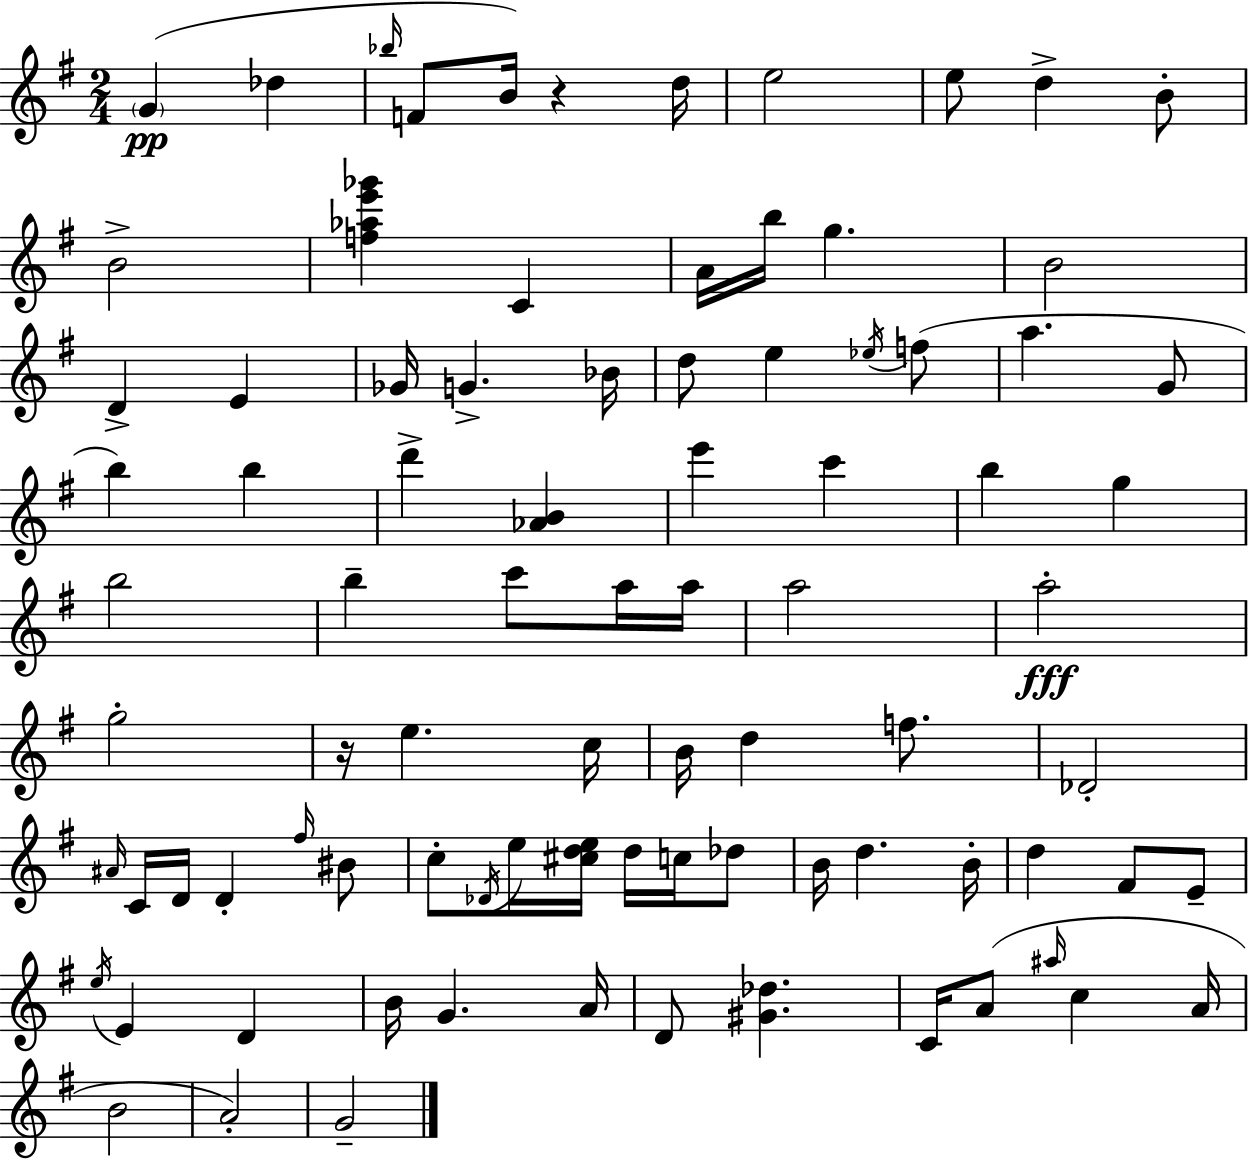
X:1
T:
M:2/4
L:1/8
K:G
(!pp!G2 _d2 | {_b/2} =F =B/2) z2 d/2 | e4 | e !accent!d2 .B |
!accent!B4 | [=f_ae'_g']2 C2 | A/2 b/2 g3 | B4 |
!accent!D2 E2 | _G/2 !accent!=G3 _B/2 | d e2 {/_e/2} (=f | a3 G |
b2) b2 | !accent!d'2 [_AB]2 | e'2 c'2 | b2 g2 |
b4 | !tenuto!b2 c' a/2 a/2 | a4 | !fff!.a4 |
.g4 | z/2 e3 c/2 | B/2 d2 =f3/2 | ._D4 |
{^A/2} C/2 D/2 .D2 {f/2} ^B | .c {/_D/2} e/2 [^c=de]/2 =d/2 =c/2 _d | B/2 d3 .B/2 | d2 F !tenuto!E |
{/e/2} E2 D2 | B/2 G3 A/2 | D [^G_d]3 | C/2 (A {^a/2} c2 =A/2 |
B4 | .A4) | !tenuto!G4 |]